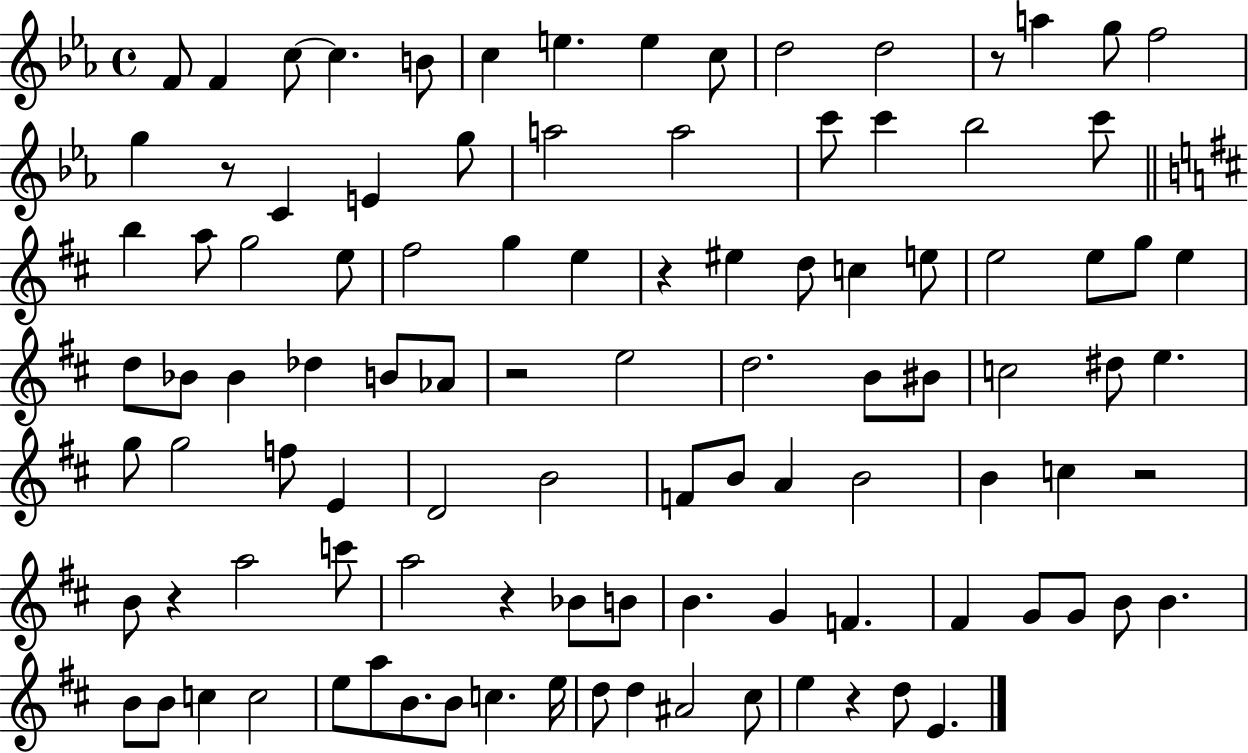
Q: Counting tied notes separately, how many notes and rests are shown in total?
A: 103